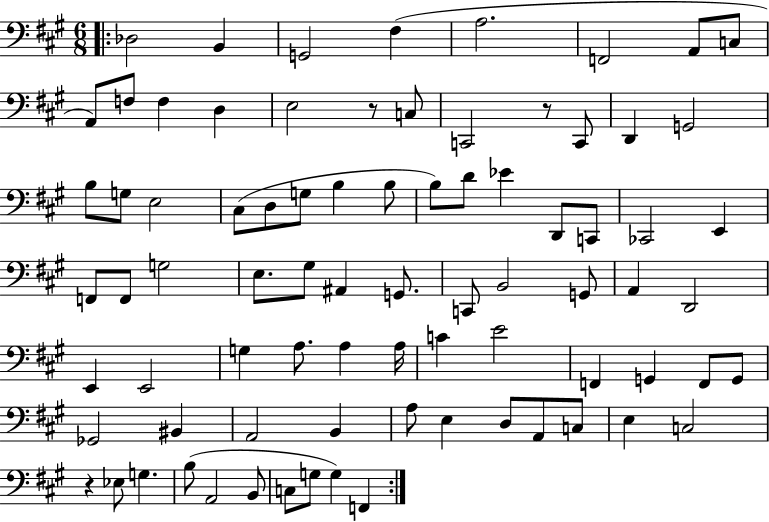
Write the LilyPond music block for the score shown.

{
  \clef bass
  \numericTimeSignature
  \time 6/8
  \key a \major
  \repeat volta 2 { \bar ".|:" des2 b,4 | g,2 fis4( | a2. | f,2 a,8 c8 | \break a,8) f8 f4 d4 | e2 r8 c8 | c,2 r8 c,8 | d,4 g,2 | \break b8 g8 e2 | cis8( d8 g8 b4 b8 | b8) d'8 ees'4 d,8 c,8 | ces,2 e,4 | \break f,8 f,8 g2 | e8. gis8 ais,4 g,8. | c,8 b,2 g,8 | a,4 d,2 | \break e,4 e,2 | g4 a8. a4 a16 | c'4 e'2 | f,4 g,4 f,8 g,8 | \break ges,2 bis,4 | a,2 b,4 | a8 e4 d8 a,8 c8 | e4 c2 | \break r4 ees8 g4. | b8( a,2 b,8 | c8 g8 g4) f,4 | }
}